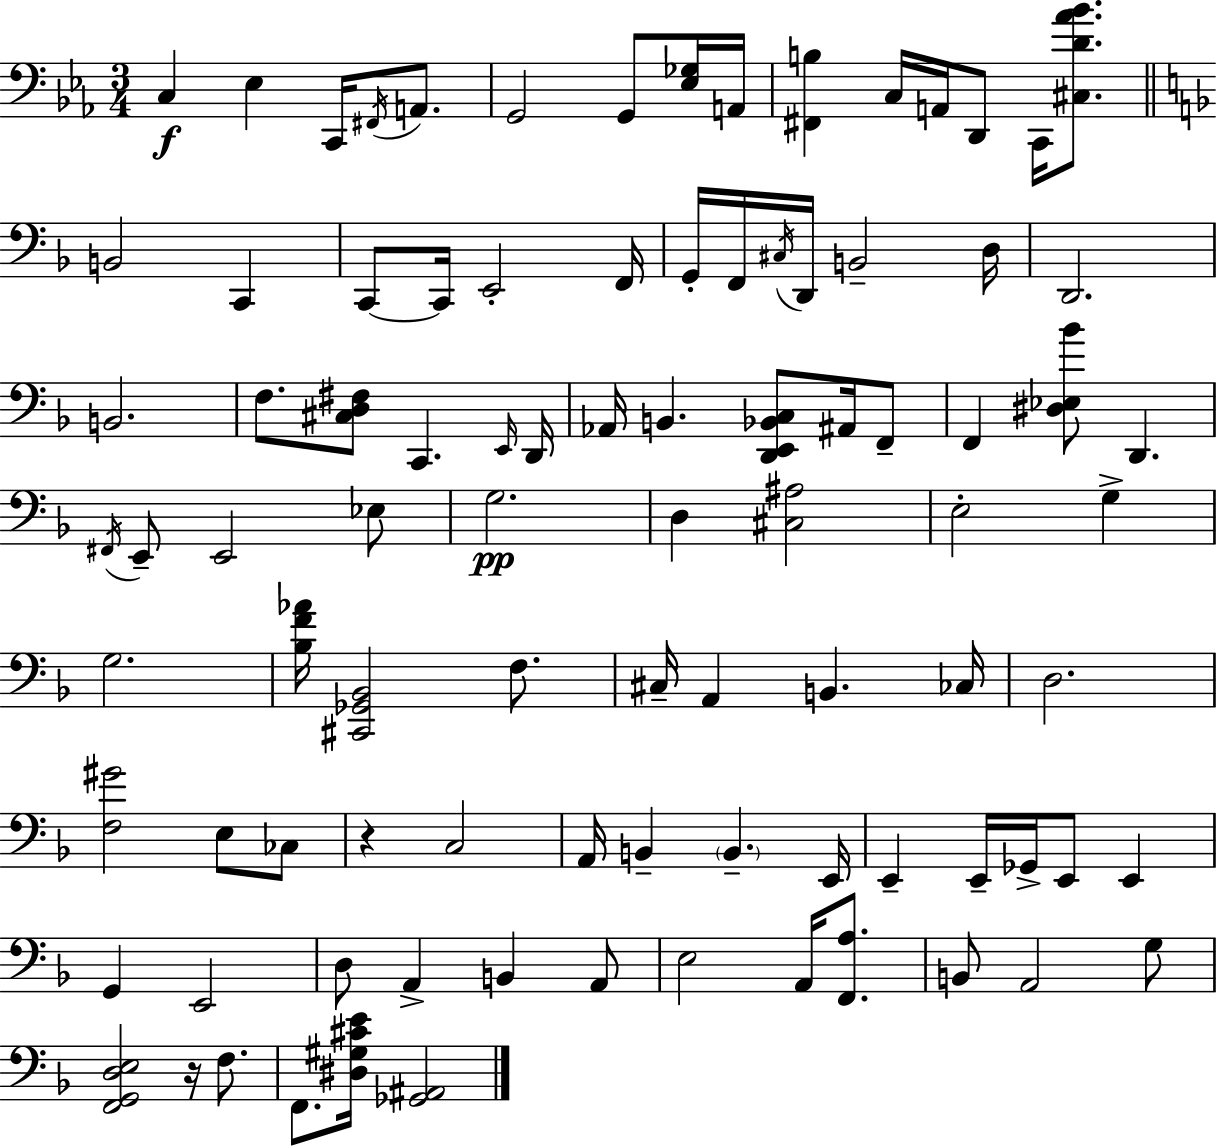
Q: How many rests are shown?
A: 2